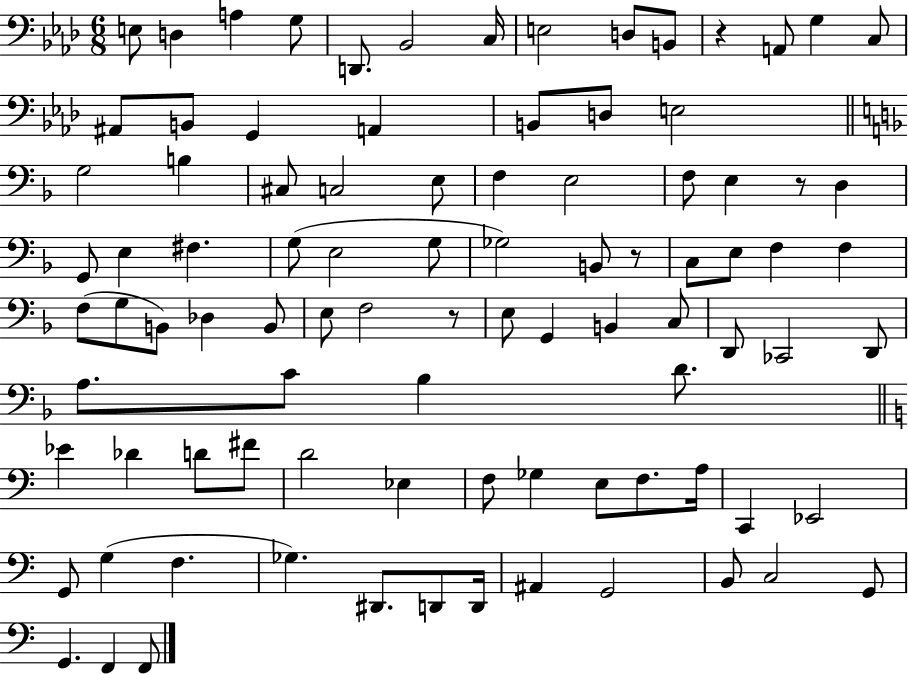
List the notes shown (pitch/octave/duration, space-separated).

E3/e D3/q A3/q G3/e D2/e. Bb2/h C3/s E3/h D3/e B2/e R/q A2/e G3/q C3/e A#2/e B2/e G2/q A2/q B2/e D3/e E3/h G3/h B3/q C#3/e C3/h E3/e F3/q E3/h F3/e E3/q R/e D3/q G2/e E3/q F#3/q. G3/e E3/h G3/e Gb3/h B2/e R/e C3/e E3/e F3/q F3/q F3/e G3/e B2/e Db3/q B2/e E3/e F3/h R/e E3/e G2/q B2/q C3/e D2/e Cb2/h D2/e A3/e. C4/e Bb3/q D4/e. Eb4/q Db4/q D4/e F#4/e D4/h Eb3/q F3/e Gb3/q E3/e F3/e. A3/s C2/q Eb2/h G2/e G3/q F3/q. Gb3/q. D#2/e. D2/e D2/s A#2/q G2/h B2/e C3/h G2/e G2/q. F2/q F2/e